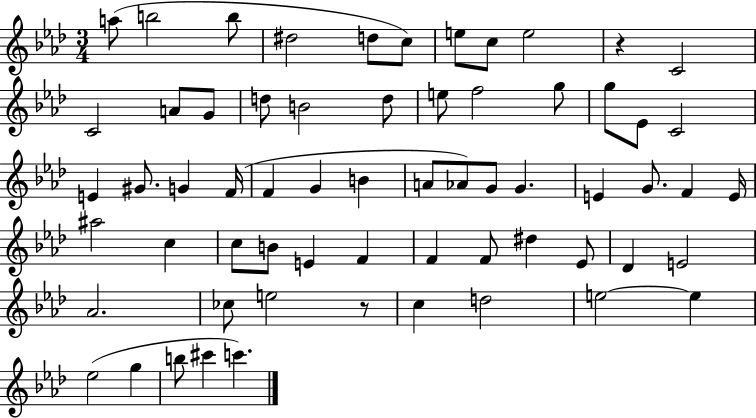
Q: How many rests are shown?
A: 2